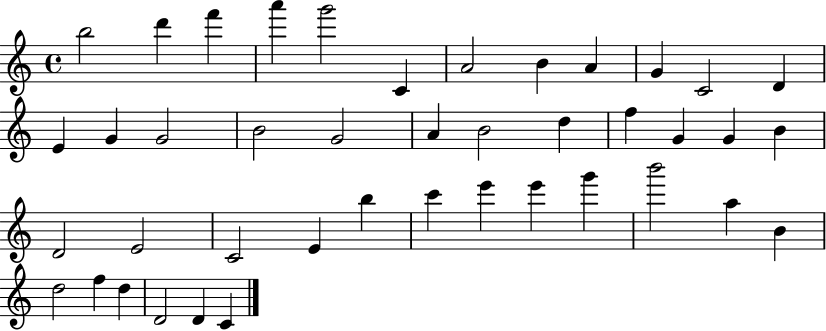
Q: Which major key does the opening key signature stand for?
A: C major